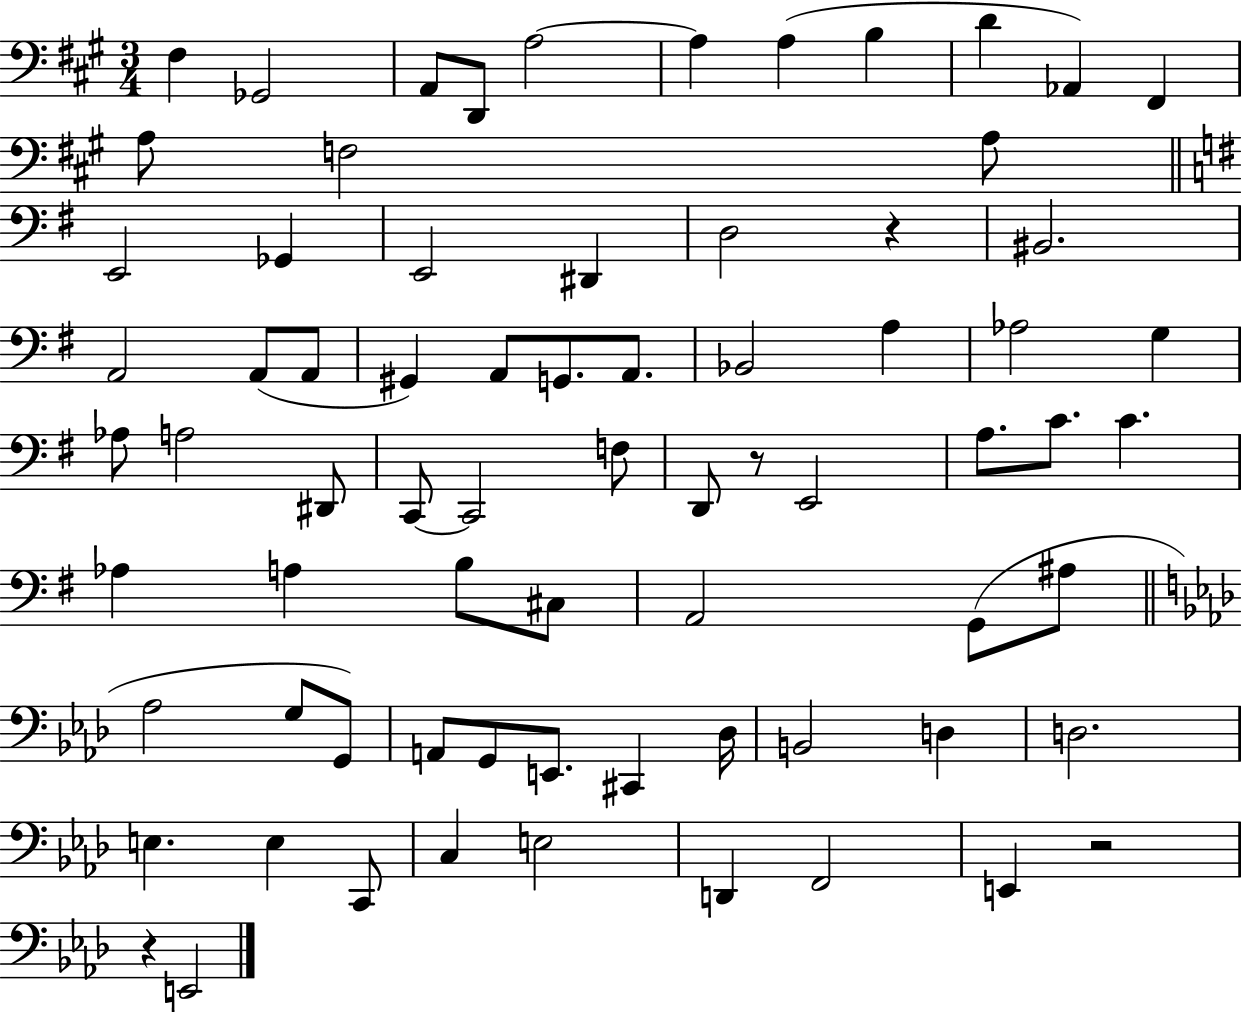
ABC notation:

X:1
T:
M:3/4
L:1/8
K:A clef=bass
F,2 _G,,4 | A,, D,, A,4- | A,2 (A,2 B,2 | D2 _A,,2) F,,2 |
A, =F,4 A, ||
K:Em clef=bass
E,,4 _G,,2 | E,,4 ^D,,2 | D,4 z2 | ^B,,6 |
A,,4 (A,, A,, | ^G,,2) A,, =G,,3/2 A,,3/2 | _B,,4 A,2 | _A,4 G,2 |
_A, =A,4 ^D,, | C,,- C,,4 =F, | D,, z E,,4 | A,3/2 C3/2 C3 |
_A,2 =A,2 B, ^C, | A,,4 (G,, ^A, ||
K:Fm clef=bass
A,4 G, G,,) | =A,, G,, =E,,3/2 ^C,,2 D,/2 | =B,,4 =D,2 | =D,6 |
=E,3 =E,2 C,, | C,2 =E,4 | =D,,2 F,,4 | =E,,2 z4 |
z2 =E,,4 |]